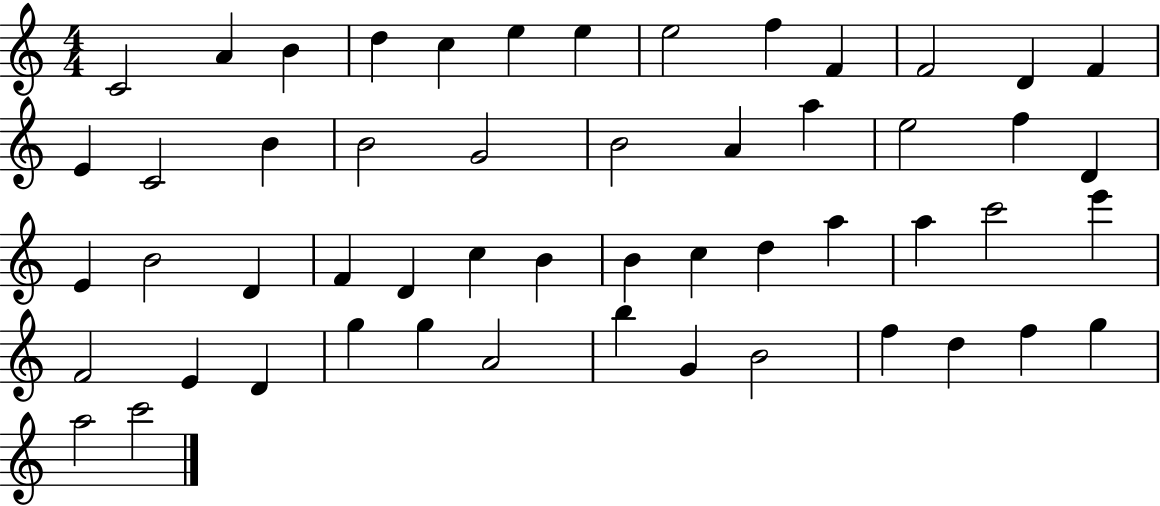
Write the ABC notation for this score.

X:1
T:
M:4/4
L:1/8
K:C
C4 A2 B2 | d2 c2 e2 e2 | e4 f2 F2 | F4 D2 F2 |
E2 C4 B2 | B4 G4 | B4 A2 a2 | e4 f2 D2 |
E2 B4 D2 | F2 D2 c2 B2 | B2 c2 d2 a2 | a2 c'4 e'2 |
F4 E2 D2 | g2 g2 A4 | b2 G2 B4 | f2 d2 f2 g2 |
a4 c'4 |]